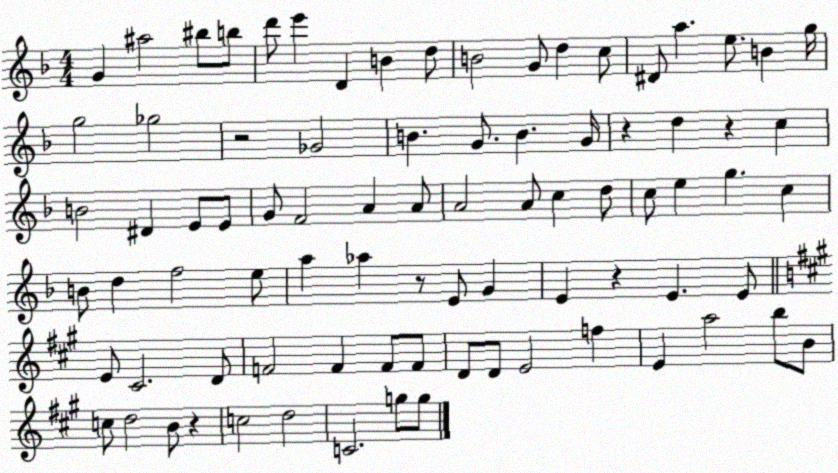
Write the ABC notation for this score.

X:1
T:
M:4/4
L:1/8
K:F
G2 ^a4 ^b =b | d' e'2 D2 =B2 d | =B4 G d2 c | ^D a3 e3/2 =B2 g/2 |
g4 _g4 | z4 _G4 | =B3 G3/2 =B3 G/2 | z2 d2 z2 c2 |
=B4 ^D2 E E | G F4 A2 A | A4 A c2 d | c e2 g3 c2 |
=B d2 f4 e | a2 _a2 z E G2 | E2 z2 E3 E ||
K:A
E C6 D | =F4 =F2 =F =F | D D E4 =f2 | E2 a4 b B |
=c d4 B z2 | =c4 d4 | =C6 =g =g |]